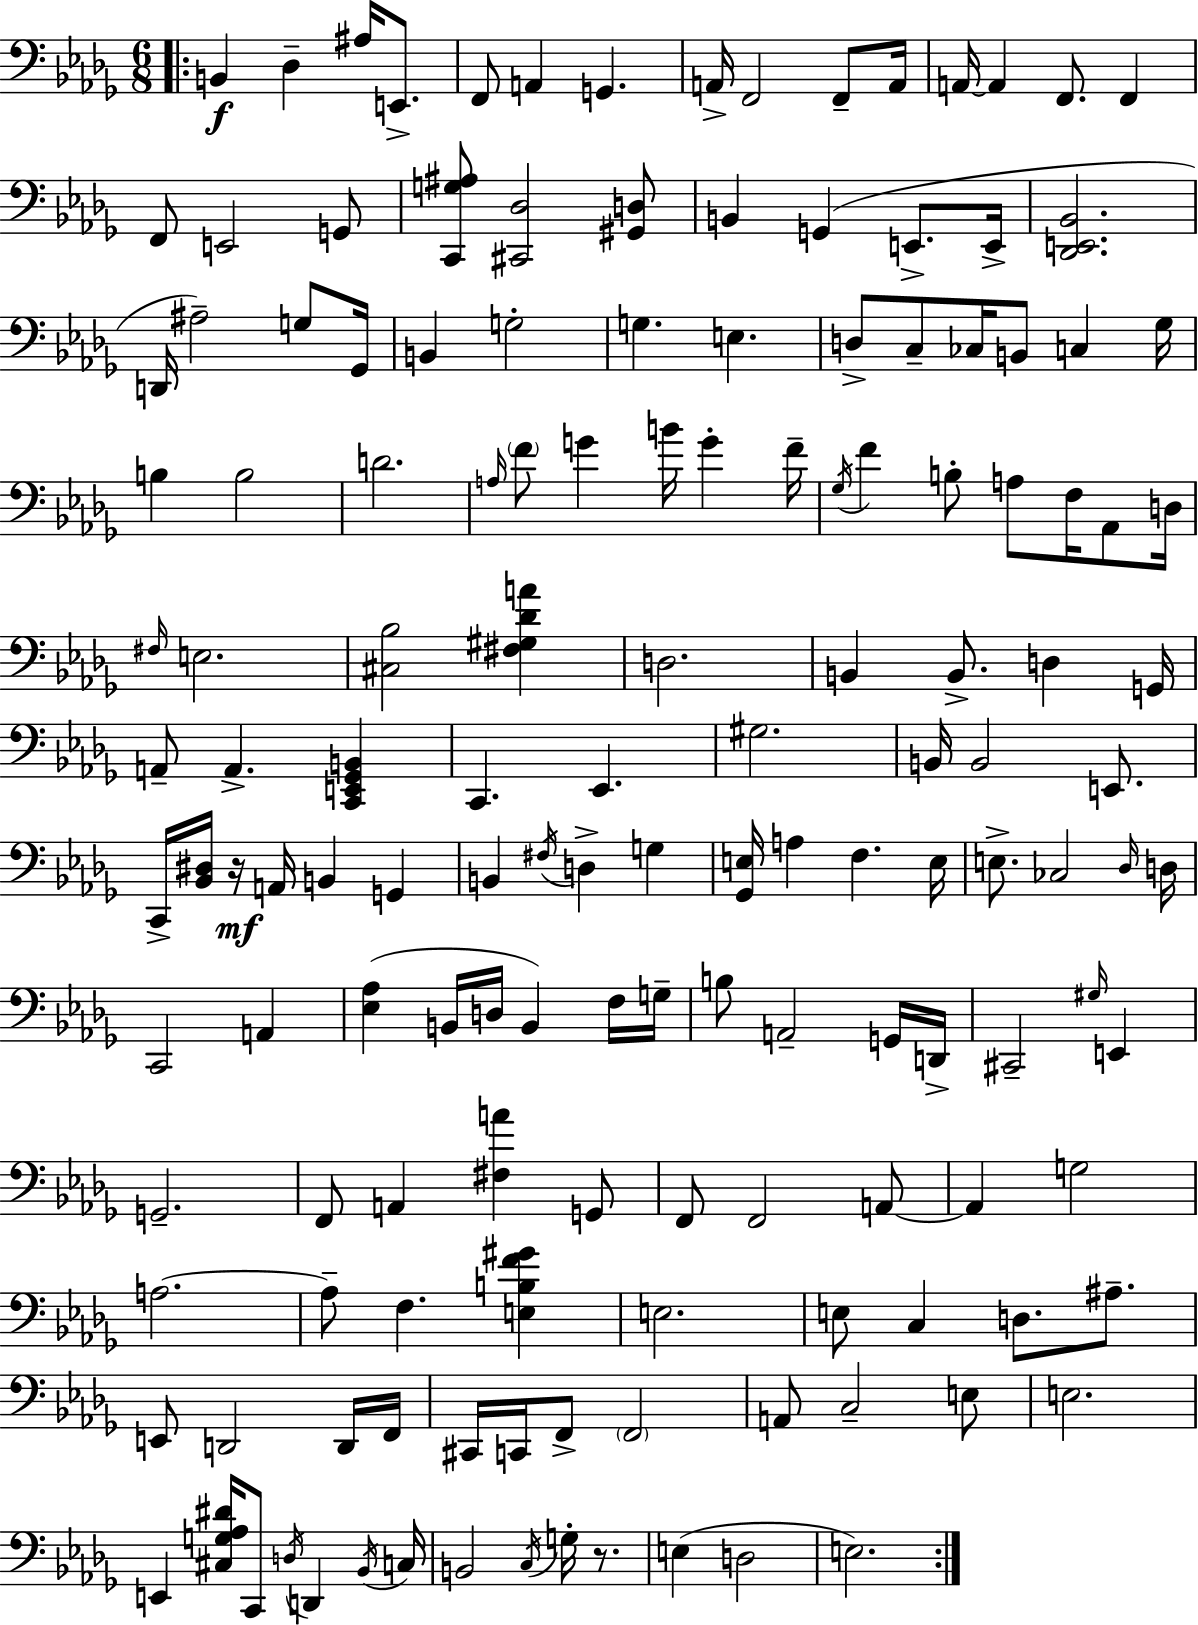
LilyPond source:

{
  \clef bass
  \numericTimeSignature
  \time 6/8
  \key bes \minor
  \repeat volta 2 { \bar ".|:" b,4\f des4-- ais16 e,8.-> | f,8 a,4 g,4. | a,16-> f,2 f,8-- a,16 | a,16~ a,4 f,8. f,4 | \break f,8 e,2 g,8 | <c, g ais>8 <cis, des>2 <gis, d>8 | b,4 g,4( e,8.-> e,16-> | <des, e, bes,>2. | \break d,16 ais2--) g8 ges,16 | b,4 g2-. | g4. e4. | d8-> c8-- ces16 b,8 c4 ges16 | \break b4 b2 | d'2. | \grace { a16 } \parenthesize f'8 g'4 b'16 g'4-. f'16-- | \acciaccatura { ges16 } f'4 b8-. a8 f16 aes,8 d16 | \break \grace { fis16 } e2. | <cis bes>2 <fis gis des' a'>4 | d2. | b,4 b,8.-> d4 g,16 | \break a,8-- a,4.-> <c, e, ges, b,>4 | c,4. ees,4. | gis2. | b,16 b,2 e,8. | \break c,16-> <bes, dis>16 r16\mf a,16 b,4 g,4 | b,4 \acciaccatura { fis16 } d4-> g4 | <ges, e>16 a4 f4. e16 | e8.-> ces2 \grace { des16 } d16 | \break c,2 a,4 | <ees aes>4( b,16 d16 b,4) f16 g16-- | b8 a,2-- g,16 d,16-> | cis,2-- \grace { gis16 } e,4 | \break g,2.-- | f,8 a,4 <fis a'>4 g,8 | f,8 f,2 a,8~ | a,4 g2 | \break a2.~ | a8-- f4. <e b f' gis'>4 | e2. | e8 c4 d8. ais8.-- | \break e,8 d,2 d,16 f,16 | cis,16 c,16 f,8-> \parenthesize f,2 | a,8 c2-- e8 | e2. | \break e,4 <cis g aes dis'>16 c,8 \acciaccatura { d16 } d,4 \acciaccatura { bes,16 } c16 | b,2 \acciaccatura { c16 } g16-. r8. | e4( d2 | e2.) | \break }
}